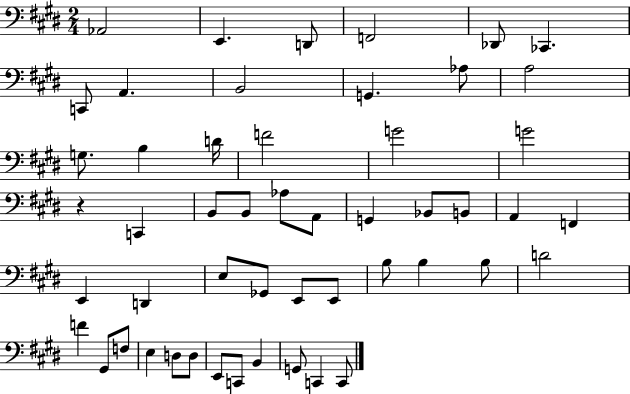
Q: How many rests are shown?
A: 1